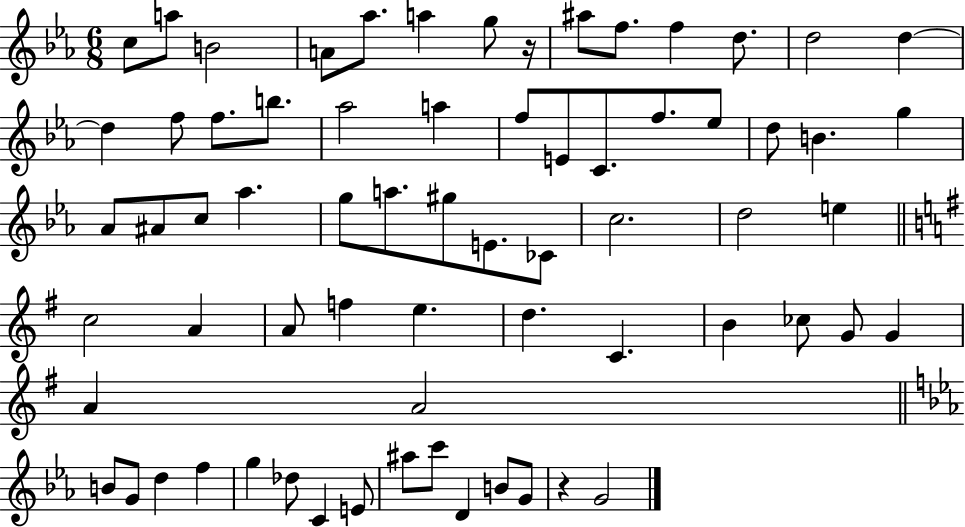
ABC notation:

X:1
T:
M:6/8
L:1/8
K:Eb
c =a =B4 | =A _a3/2 =a2 g z/2 | ^a f3/2 f2 d3/2 | d4 d2- |
d2 f f3/2 =b3/2 | a4 =a2 | f =E C3/2 f3/2 _e | d =B3 g2 |
A ^A c _a3 | g =a3/2 ^g =E3/2 _C | c6 | d4 =e2 ||
K:Em
c4 A2 | A =f2 e3 | d3 C3 | B2 _c G G2 |
A2 A4 ||
K:Eb
=B G d2 f2 | g2 _d C2 =E | ^a c' D2 =B G | z2 G4 |]